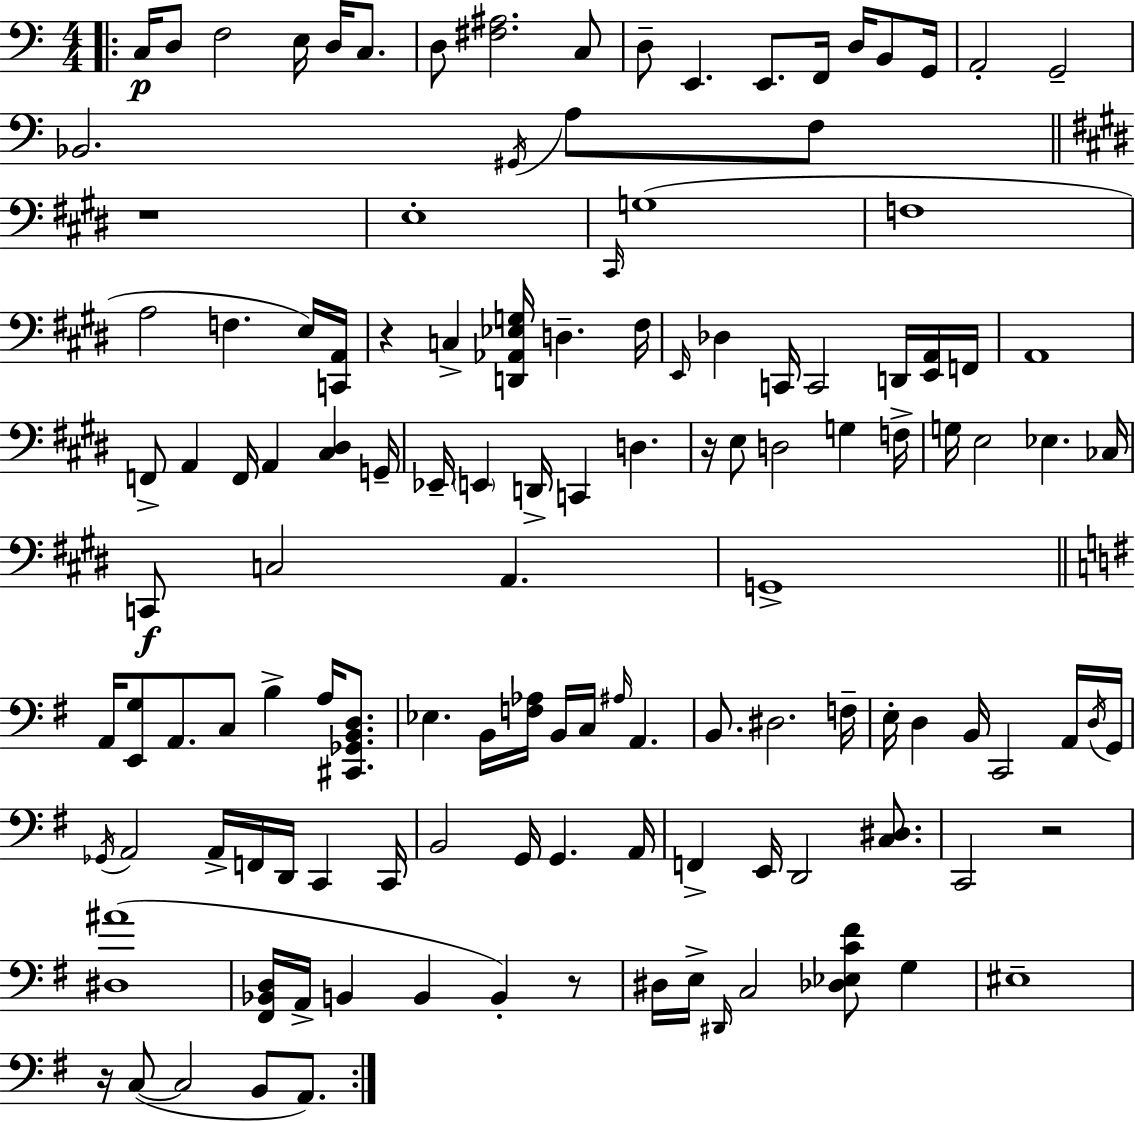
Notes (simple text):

C3/s D3/e F3/h E3/s D3/s C3/e. D3/e [F#3,A#3]/h. C3/e D3/e E2/q. E2/e. F2/s D3/s B2/e G2/s A2/h G2/h Bb2/h. {G#2/s} A3/e F3/e R/w E3/w {C#2/s} G3/w F3/w A3/h F3/q. E3/s [C2,A2]/s R/q C3/q [D2,Ab2,Eb3,G3]/s D3/q. F#3/s {E2/s} Db3/q C2/s C2/h D2/s [E2,A2]/s F2/s A2/w F2/e A2/q F2/s A2/q [C#3,D#3]/q G2/s Eb2/s E2/q D2/s C2/q D3/q. R/s E3/e D3/h G3/q F3/s G3/s E3/h Eb3/q. Cb3/s C2/e C3/h A2/q. G2/w A2/s [E2,G3]/e A2/e. C3/e B3/q A3/s [C#2,Gb2,B2,D3]/e. Eb3/q. B2/s [F3,Ab3]/s B2/s C3/s {A#3/s} A2/q. B2/e. D#3/h. F3/s E3/s D3/q B2/s C2/h A2/s {D3/s} G2/s {Gb2/s} A2/h A2/s F2/s D2/s C2/q C2/s B2/h G2/s G2/q. A2/s F2/q E2/s D2/h [C3,D#3]/e. C2/h R/h [D#3,A#4]/w [F#2,Bb2,D3]/s A2/s B2/q B2/q B2/q R/e D#3/s E3/s {D#2/s} C3/h [Db3,Eb3,C4,F#4]/e G3/q E#3/w R/s C3/e C3/h B2/e A2/e.